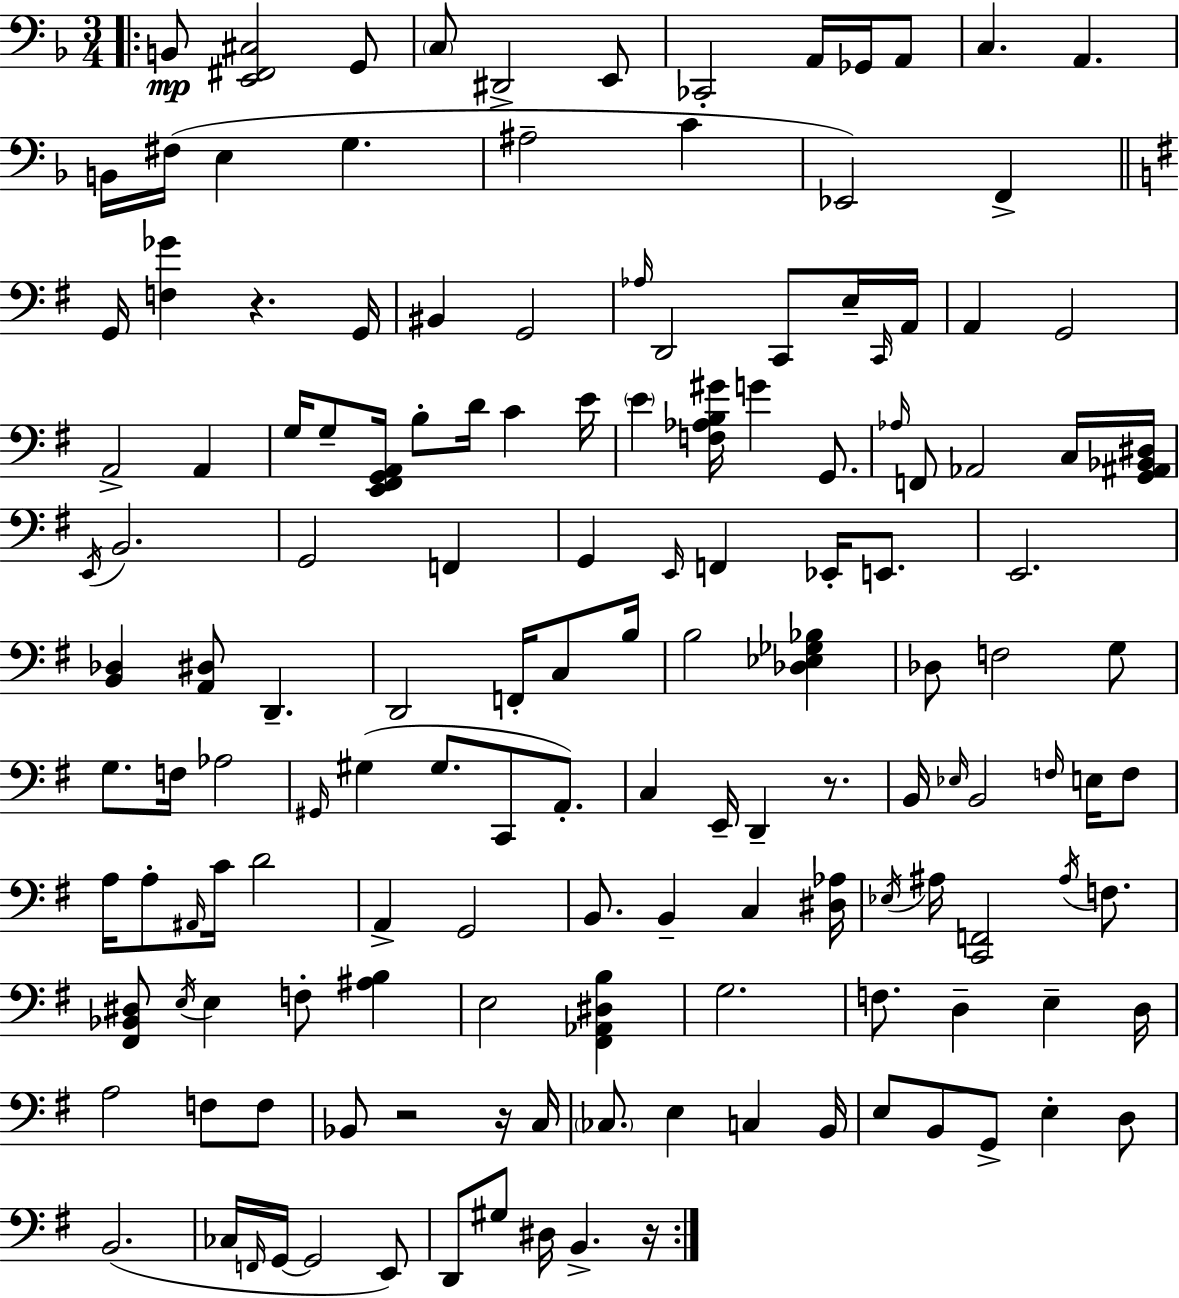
{
  \clef bass
  \numericTimeSignature
  \time 3/4
  \key d \minor
  \repeat volta 2 { \bar ".|:" b,8\mp <e, fis, cis>2 g,8 | \parenthesize c8 dis,2-> e,8 | ces,2-. a,16 ges,16 a,8 | c4. a,4. | \break b,16 fis16( e4 g4. | ais2-- c'4 | ees,2) f,4-> | \bar "||" \break \key e \minor g,16 <f ges'>4 r4. g,16 | bis,4 g,2 | \grace { aes16 } d,2 c,8 e16-- \grace { c,16 } a,16 | a,4 g,2 | \break a,2-> a,4 | g16 g8-- <e, fis, g, a,>16 b8-. d'16 c'4 e'16 | \parenthesize e'4 <f aes b gis'>16 g'4 g,8. | \grace { aes16 } f,8 aes,2 c16 <g, ais, bes, dis>16 | \break \acciaccatura { e,16 } b,2. | g,2 f,4 | g,4 \grace { e,16 } f,4 ees,16-. e,8. | e,2. | \break <b, des>4 <a, dis>8 d,4.-- | d,2 f,16-. c8 b16 | b2 <des ees ges bes>4 | des8 f2 g8 | \break g8. f16 aes2 | \grace { gis,16 } gis4( gis8. c,8 a,8.-.) | c4 e,16-- d,4-- r8. | b,16 \grace { ees16 } b,2 \grace { f16 } e16 f8 | \break a16 a8-. \grace { ais,16 } c'16 d'2 | a,4-> g,2 | b,8. b,4-- c4 <dis aes>16 | \acciaccatura { ees16 } ais16 <c, f,>2 \acciaccatura { ais16 } f8. | \break <fis, bes, dis>8 \acciaccatura { e16 } e4 f8-. <ais b>4 | e2 <fis, aes, dis b>4 | g2. | f8. d4-- e4-- d16 | \break a2 f8 f8 | bes,8 r2 r16 c16 | \parenthesize ces8. e4 c4 b,16 | e8 b,8 g,8-> e4-. d8 | \break b,2.( | ces16 \grace { f,16 } g,16~ g,2 e,8) | d,8 gis8 dis16 b,4.-> r16 | }
}